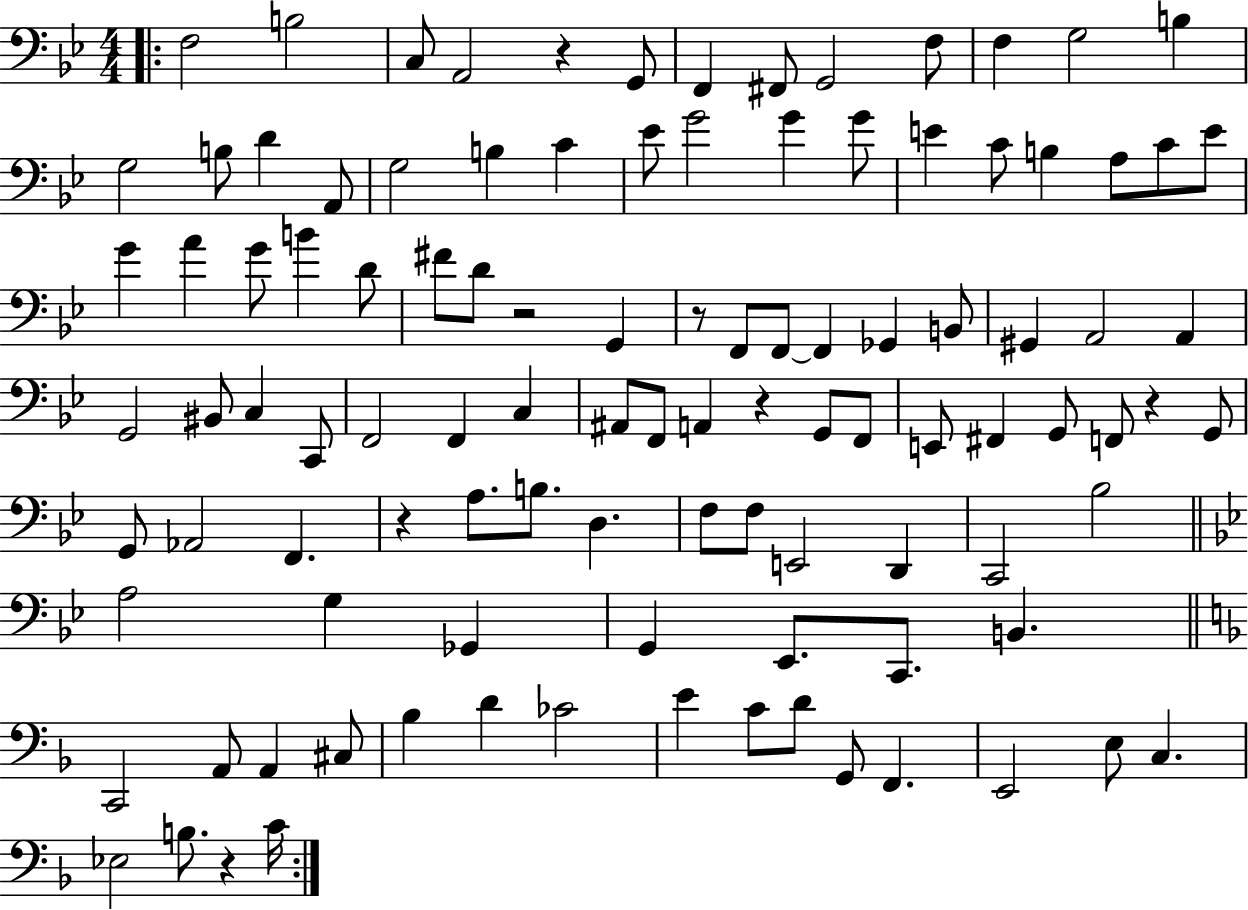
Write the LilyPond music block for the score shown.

{
  \clef bass
  \numericTimeSignature
  \time 4/4
  \key bes \major
  \repeat volta 2 { \bar ".|:" f2 b2 | c8 a,2 r4 g,8 | f,4 fis,8 g,2 f8 | f4 g2 b4 | \break g2 b8 d'4 a,8 | g2 b4 c'4 | ees'8 g'2 g'4 g'8 | e'4 c'8 b4 a8 c'8 e'8 | \break g'4 a'4 g'8 b'4 d'8 | fis'8 d'8 r2 g,4 | r8 f,8 f,8~ f,4 ges,4 b,8 | gis,4 a,2 a,4 | \break g,2 bis,8 c4 c,8 | f,2 f,4 c4 | ais,8 f,8 a,4 r4 g,8 f,8 | e,8 fis,4 g,8 f,8 r4 g,8 | \break g,8 aes,2 f,4. | r4 a8. b8. d4. | f8 f8 e,2 d,4 | c,2 bes2 | \break \bar "||" \break \key bes \major a2 g4 ges,4 | g,4 ees,8. c,8. b,4. | \bar "||" \break \key d \minor c,2 a,8 a,4 cis8 | bes4 d'4 ces'2 | e'4 c'8 d'8 g,8 f,4. | e,2 e8 c4. | \break ees2 b8. r4 c'16 | }
}